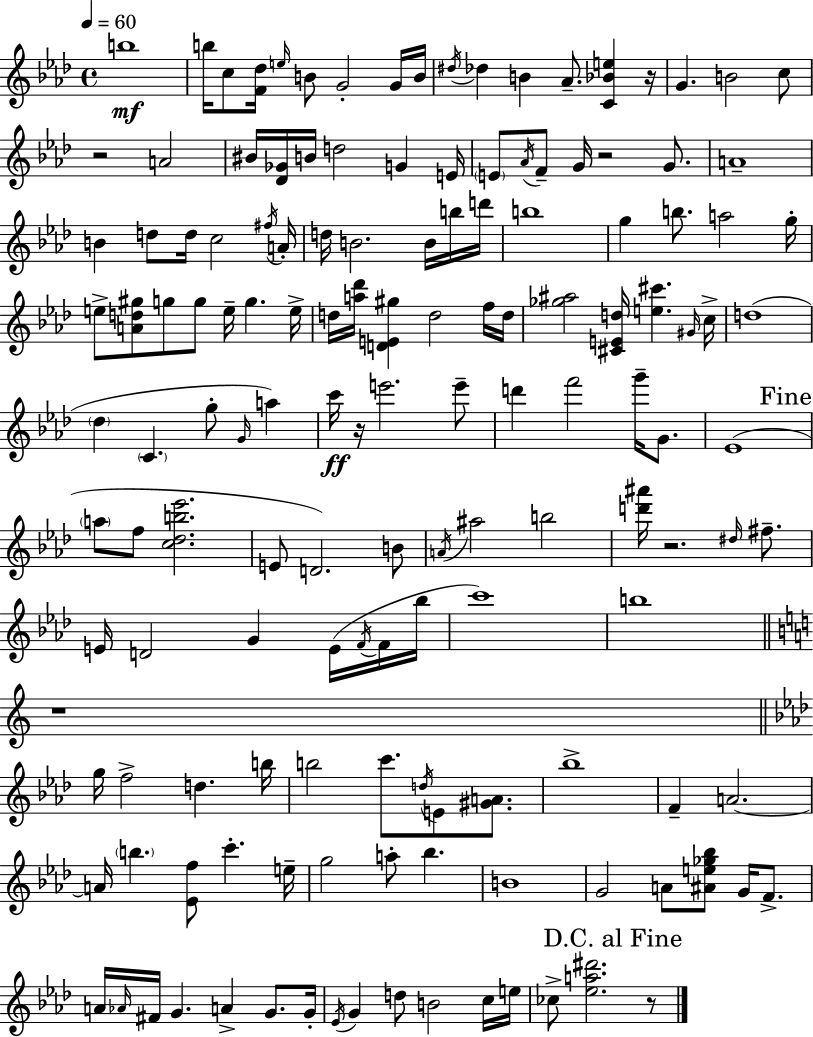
X:1
T:
M:C
L:1/8
Q:1/4=60
K:Fm
!mf!=b8 | =b/2 c [Fd]/2 {=e/2} =B .G4 G/2 =B/2 | {/^d/2} _d2 =B2 !tenuto!A3/2 [C_B=e]2 z/2 | G3 =B4 c |
z4 =A4 | ^B/2 [D_G]/2 =B/2 =d4 =G2 =E/2 | =E {/A/2} !tenuto!F G/2 z4 G3/2 | !tenuto!=A8 |
=B2 =d =d/2 c4 {/^f/2} .=A/2 | =d/2 =B6 =B/2 =b/2 =d'/2 | =b8 | g2 =b3/2 =a4 .g/2 |
!accent!=e [=A=d^g] =g =g !tenuto!=e/2 =g3 !accent!=e/2 | =d/2 [=a_d']/2 [=D=E^g]2 =d4 f/2 =d/2 | [_g^a]4 [^C=E=d]/2 [=e^c']3 {^G/2} !accent!=c/2 | (=d8 |
d2 C3 .g {G/2} =a2) | !ff!c'/2 z/2 =e'6 !tenuto!=e' | =d'2 f'4 !tenuto!g'/2 G3/2 | (E8 "^Fine"|
=a f [cd=be']6 | =E =D6) =B | {/=A/2} ^a4 =b4 | [=d'^a']/2 z6 {^d/2} !tenuto!^f3/2 |
=E/2 =D4 G2 (=E/2 {/F/2} F/2 b/2 | c'8) | =b8 ||
K:C
z8 ||
K:Fm
g/2 !accent!f4 =d3 =b/2 | =b4 c'3/2 {/=d/2} =E [^G=A]3/2 | !accent!b8 | !tenuto!F2 =A6- |
=A/2 =b3 [Ef] .c'3 !tenuto!=e/2 | g4 .=a b3 | =B8 | G4 =A [^A=e_gb] =G/2 !accent!F3/2 |
=A/2 {_A/2} ^F/2 G3 !accent!=A2 G3/2 .G/2 | {/E/2} G2 =d =B4 c/2 =e/2 | !accent!_c [e=a^d']6 z "^D.C. al Fine"|]